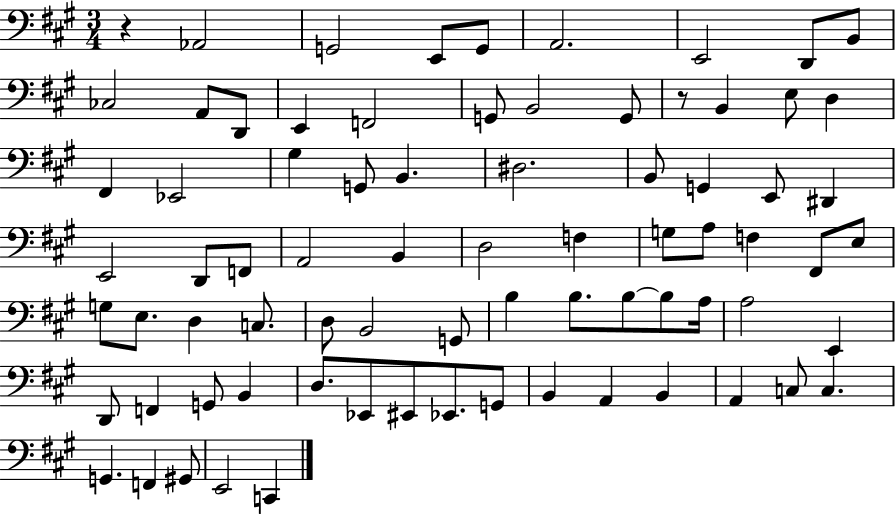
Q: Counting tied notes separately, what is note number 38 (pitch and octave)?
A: A3